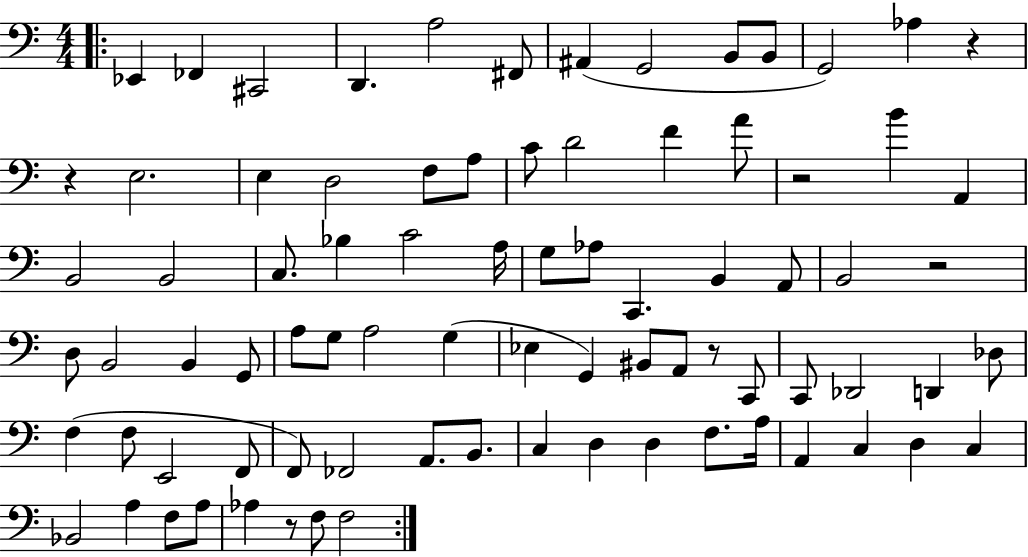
{
  \clef bass
  \numericTimeSignature
  \time 4/4
  \key c \major
  \repeat volta 2 { \bar ".|:" ees,4 fes,4 cis,2 | d,4. a2 fis,8 | ais,4( g,2 b,8 b,8 | g,2) aes4 r4 | \break r4 e2. | e4 d2 f8 a8 | c'8 d'2 f'4 a'8 | r2 b'4 a,4 | \break b,2 b,2 | c8. bes4 c'2 a16 | g8 aes8 c,4. b,4 a,8 | b,2 r2 | \break d8 b,2 b,4 g,8 | a8 g8 a2 g4( | ees4 g,4) bis,8 a,8 r8 c,8 | c,8 des,2 d,4 des8 | \break f4( f8 e,2 f,8 | f,8) fes,2 a,8. b,8. | c4 d4 d4 f8. a16 | a,4 c4 d4 c4 | \break bes,2 a4 f8 a8 | aes4 r8 f8 f2 | }
}